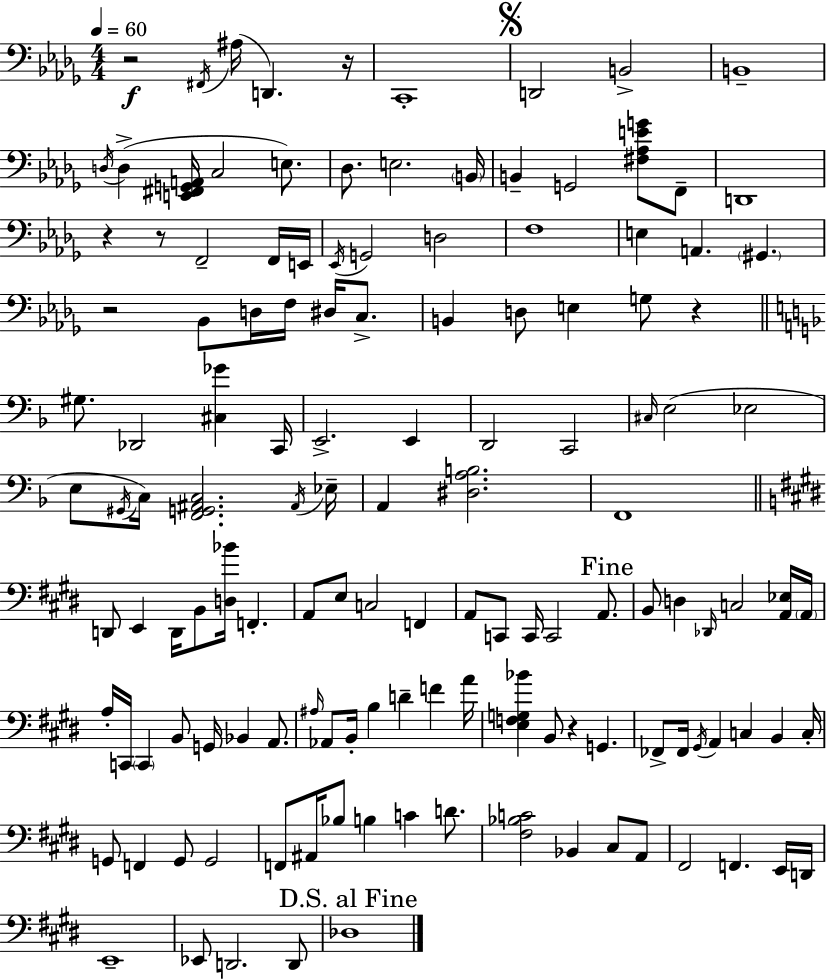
{
  \clef bass
  \numericTimeSignature
  \time 4/4
  \key bes \minor
  \tempo 4 = 60
  r2\f \acciaccatura { fis,16 }( ais16 d,4.) r16 | c,1-. | \mark \markup { \musicglyph "scripts.segno" } d,2 b,2-> | b,1-- | \break \acciaccatura { d16 }( d4-> <e, fis, g, a,>16 c2 e8.) | des8. e2. \parenthesize b,16 | b,4-- g,2 <fis aes e' g'>8 f,8-- | d,1 | \break r4 r8 f,2-- f,16 e,16 | \acciaccatura { ees,16 } g,2 d2 | f1 | e4 a,4. \parenthesize gis,4. | \break r2 bes,8 d16 f16 dis16 c8.-> | b,4 d8 e4 g8 r4 | \bar "||" \break \key f \major gis8. des,2 <cis ges'>4 c,16 | e,2.-> e,4 | d,2 c,2 | \grace { cis16 } e2( ees2 | \break e8 \acciaccatura { gis,16 }) c16 <f, g, ais, c>2. \acciaccatura { ais,16 } ees16-- | a,4 <dis a b>2. | f,1 | \bar "||" \break \key e \major d,8 e,4 d,16 b,8 <d bes'>16 f,4.-. | a,8 e8 c2 f,4 | a,8 c,8 c,16 c,2 a,8. | \once \override Score.RehearsalMark.break-visibility = #begin-of-line-invisible \once \override Score.RehearsalMark.self-alignment-X = #RIGHT \mark "Fine" b,8 d4 \grace { des,16 } c2 <a, ees>16 \parenthesize a,16 | \break a16-. c,16 \parenthesize c,4 b,8 g,16 bes,4 a,8. | \grace { ais16 } aes,8 b,16-. b4 d'4-- f'4 a'16 | <e f g bes'>4 b,8 r4 g,4. | fes,8-> fes,16 \acciaccatura { gis,16 } a,4 c4 b,4 c16-. | \break g,8 f,4 g,8 g,2 | f,8 ais,16 bes8 b4 c'4 d'8. | <fis bes c'>2 bes,4 cis8 a,8 | fis,2 f,4. e,16 d,16 | \break e,1-- | ees,8 d,2. d,8 | des1 | \once \override Score.RehearsalMark.break-visibility = #begin-of-line-invisible \once \override Score.RehearsalMark.self-alignment-X = #RIGHT \mark "D.S. al Fine" \bar "|."
}